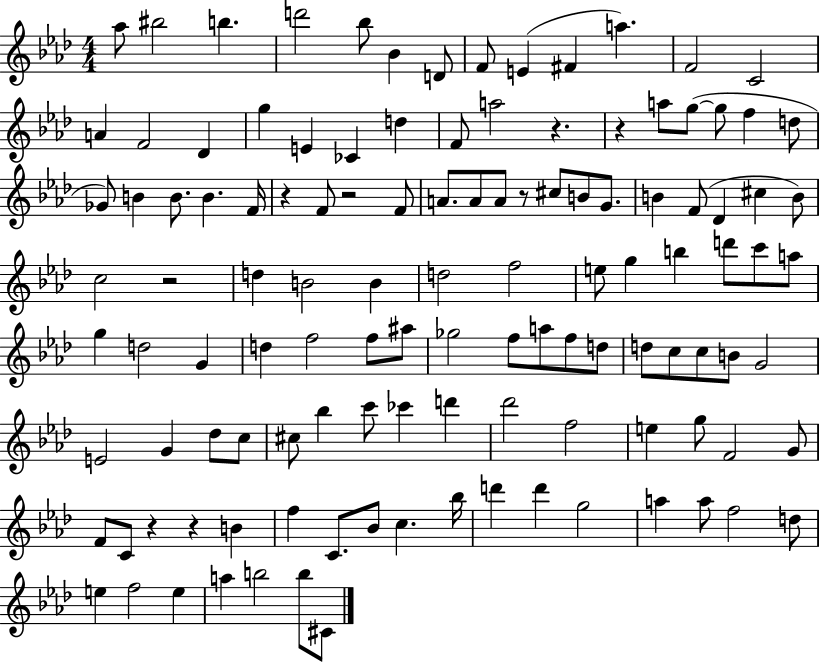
Ab5/e B#5/h B5/q. D6/h Bb5/e Bb4/q D4/e F4/e E4/q F#4/q A5/q. F4/h C4/h A4/q F4/h Db4/q G5/q E4/q Cb4/q D5/q F4/e A5/h R/q. R/q A5/e G5/e G5/e F5/q D5/e Gb4/e B4/q B4/e. B4/q. F4/s R/q F4/e R/h F4/e A4/e. A4/e A4/e R/e C#5/e B4/e G4/e. B4/q F4/e Db4/q C#5/q B4/e C5/h R/h D5/q B4/h B4/q D5/h F5/h E5/e G5/q B5/q D6/e C6/e A5/e G5/q D5/h G4/q D5/q F5/h F5/e A#5/e Gb5/h F5/e A5/e F5/e D5/e D5/e C5/e C5/e B4/e G4/h E4/h G4/q Db5/e C5/e C#5/e Bb5/q C6/e Cb6/q D6/q Db6/h F5/h E5/q G5/e F4/h G4/e F4/e C4/e R/q R/q B4/q F5/q C4/e. Bb4/e C5/q. Bb5/s D6/q D6/q G5/h A5/q A5/e F5/h D5/e E5/q F5/h E5/q A5/q B5/h B5/e C#4/e